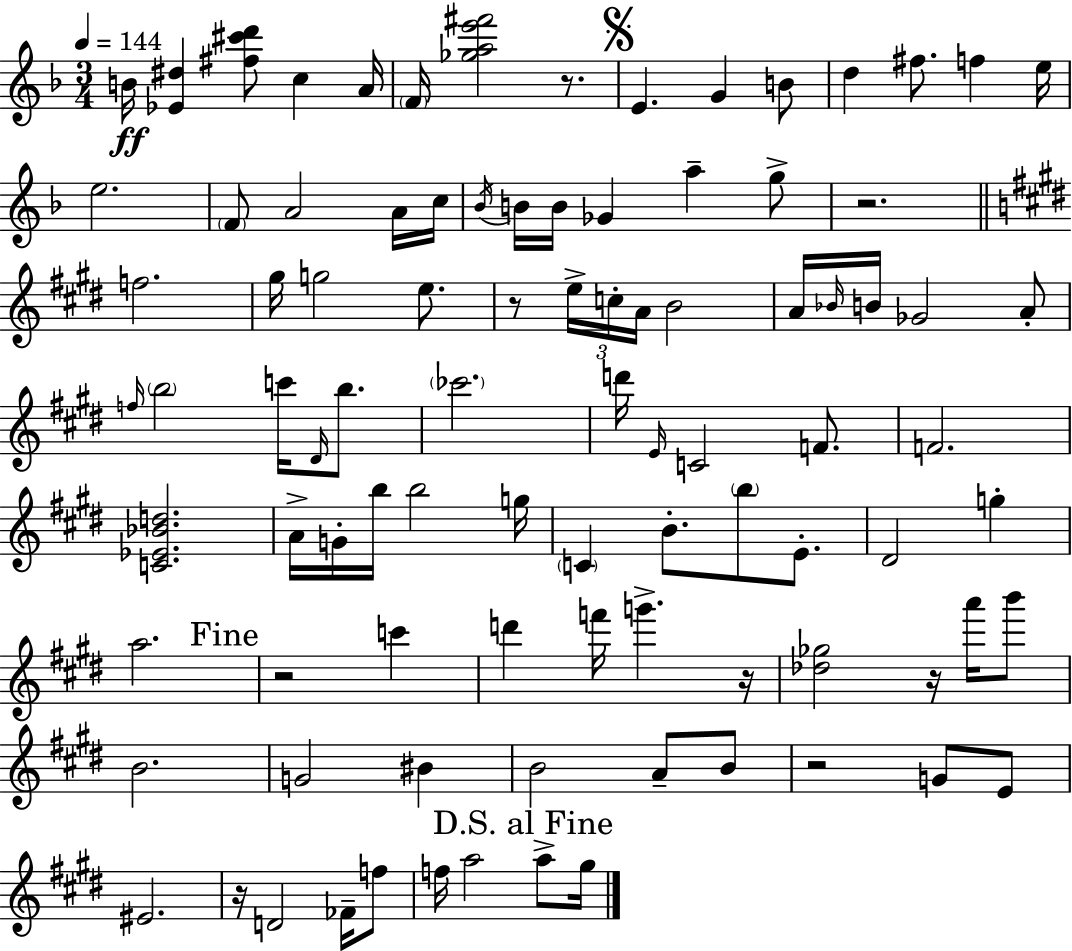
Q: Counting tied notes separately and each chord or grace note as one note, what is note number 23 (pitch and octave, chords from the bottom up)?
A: Gb4